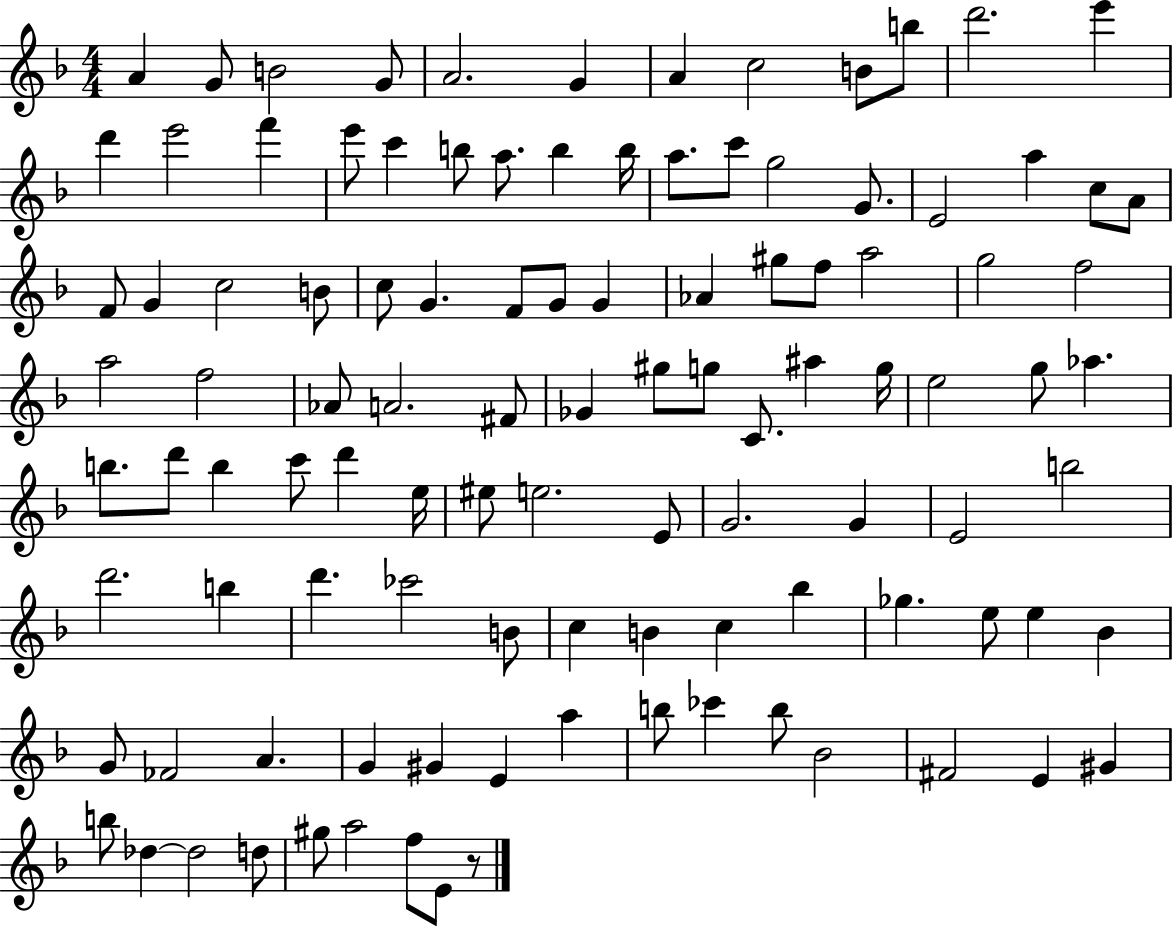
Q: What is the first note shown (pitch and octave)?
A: A4